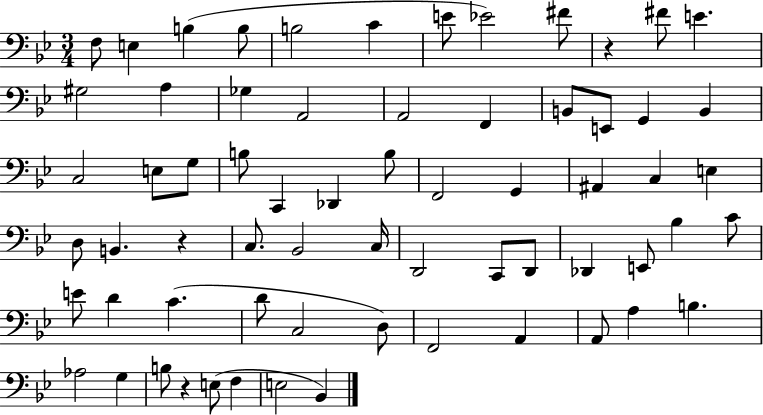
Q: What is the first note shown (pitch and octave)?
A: F3